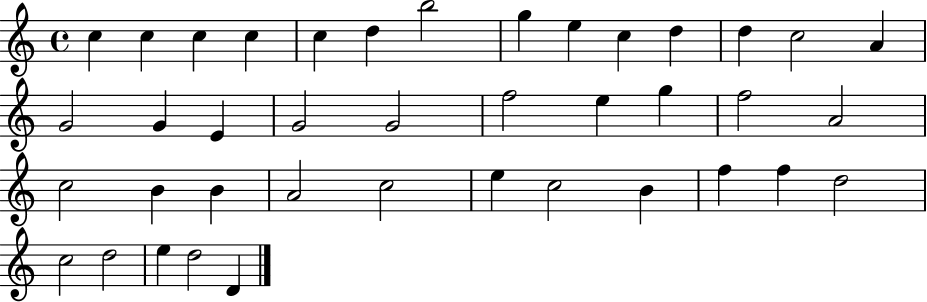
{
  \clef treble
  \time 4/4
  \defaultTimeSignature
  \key c \major
  c''4 c''4 c''4 c''4 | c''4 d''4 b''2 | g''4 e''4 c''4 d''4 | d''4 c''2 a'4 | \break g'2 g'4 e'4 | g'2 g'2 | f''2 e''4 g''4 | f''2 a'2 | \break c''2 b'4 b'4 | a'2 c''2 | e''4 c''2 b'4 | f''4 f''4 d''2 | \break c''2 d''2 | e''4 d''2 d'4 | \bar "|."
}